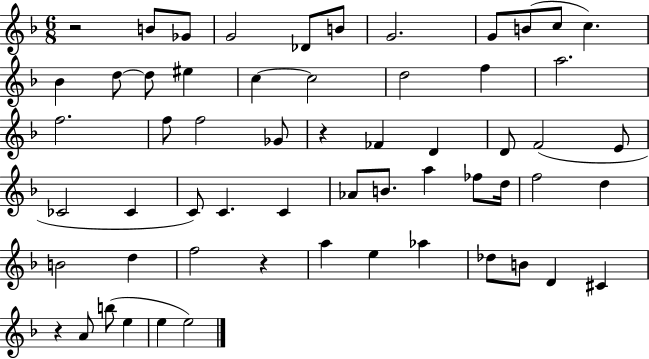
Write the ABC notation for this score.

X:1
T:
M:6/8
L:1/8
K:F
z4 =B _G | G4 _D =B | G6 | G (=B c c3) |
B2 d- d ^e2 | c2- c4 | d4 f2 | a6 |
f6 | f f4 _G | z2 _F2 D2 | D (F4 E |
_C4 _C2 | C) C3 C2 | _A =B3/2 =a2 _f d/2 | f4 d2 |
=B4 d2 | f4 z2 | a2 e2 _a2 | _d =B =D2 ^C2 |
z2 A (=b e2 | e2 e4) |]